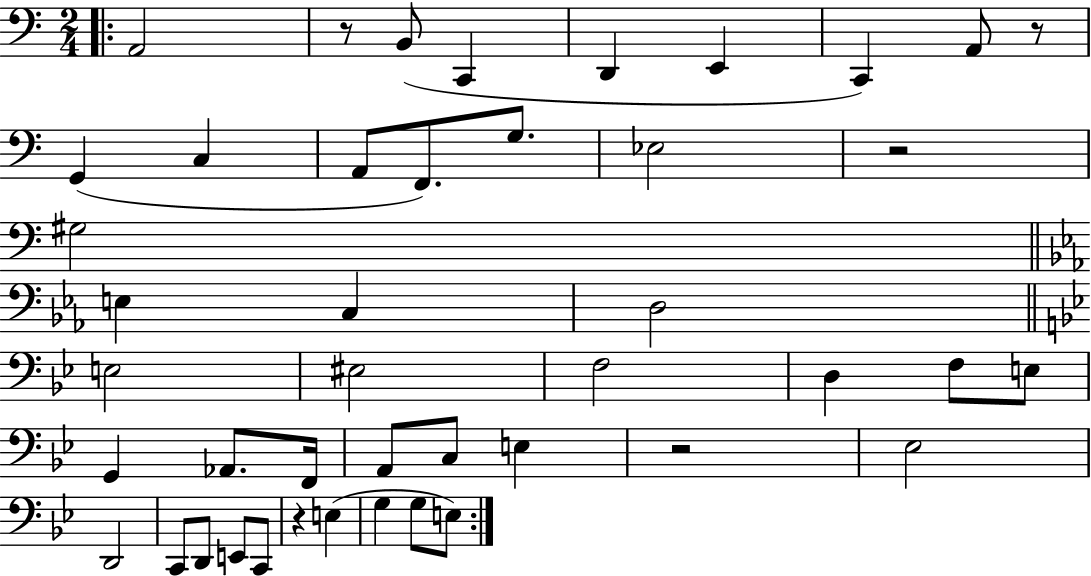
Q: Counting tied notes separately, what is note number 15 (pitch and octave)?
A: E3